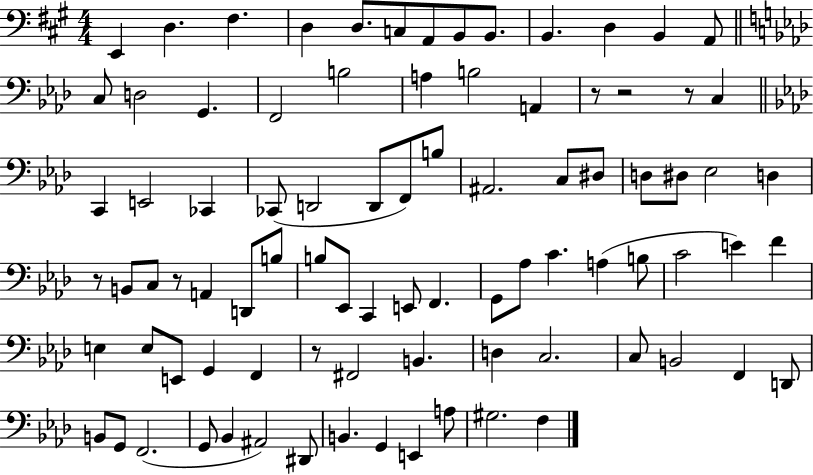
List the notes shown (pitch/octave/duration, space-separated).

E2/q D3/q. F#3/q. D3/q D3/e. C3/e A2/e B2/e B2/e. B2/q. D3/q B2/q A2/e C3/e D3/h G2/q. F2/h B3/h A3/q B3/h A2/q R/e R/h R/e C3/q C2/q E2/h Cb2/q Cb2/e D2/h D2/e F2/e B3/e A#2/h. C3/e D#3/e D3/e D#3/e Eb3/h D3/q R/e B2/e C3/e R/e A2/q D2/e B3/e B3/e Eb2/e C2/q E2/e F2/q. G2/e Ab3/e C4/q. A3/q B3/e C4/h E4/q F4/q E3/q E3/e E2/e G2/q F2/q R/e F#2/h B2/q. D3/q C3/h. C3/e B2/h F2/q D2/e B2/e G2/e F2/h. G2/e Bb2/q A#2/h D#2/e B2/q. G2/q E2/q A3/e G#3/h. F3/q